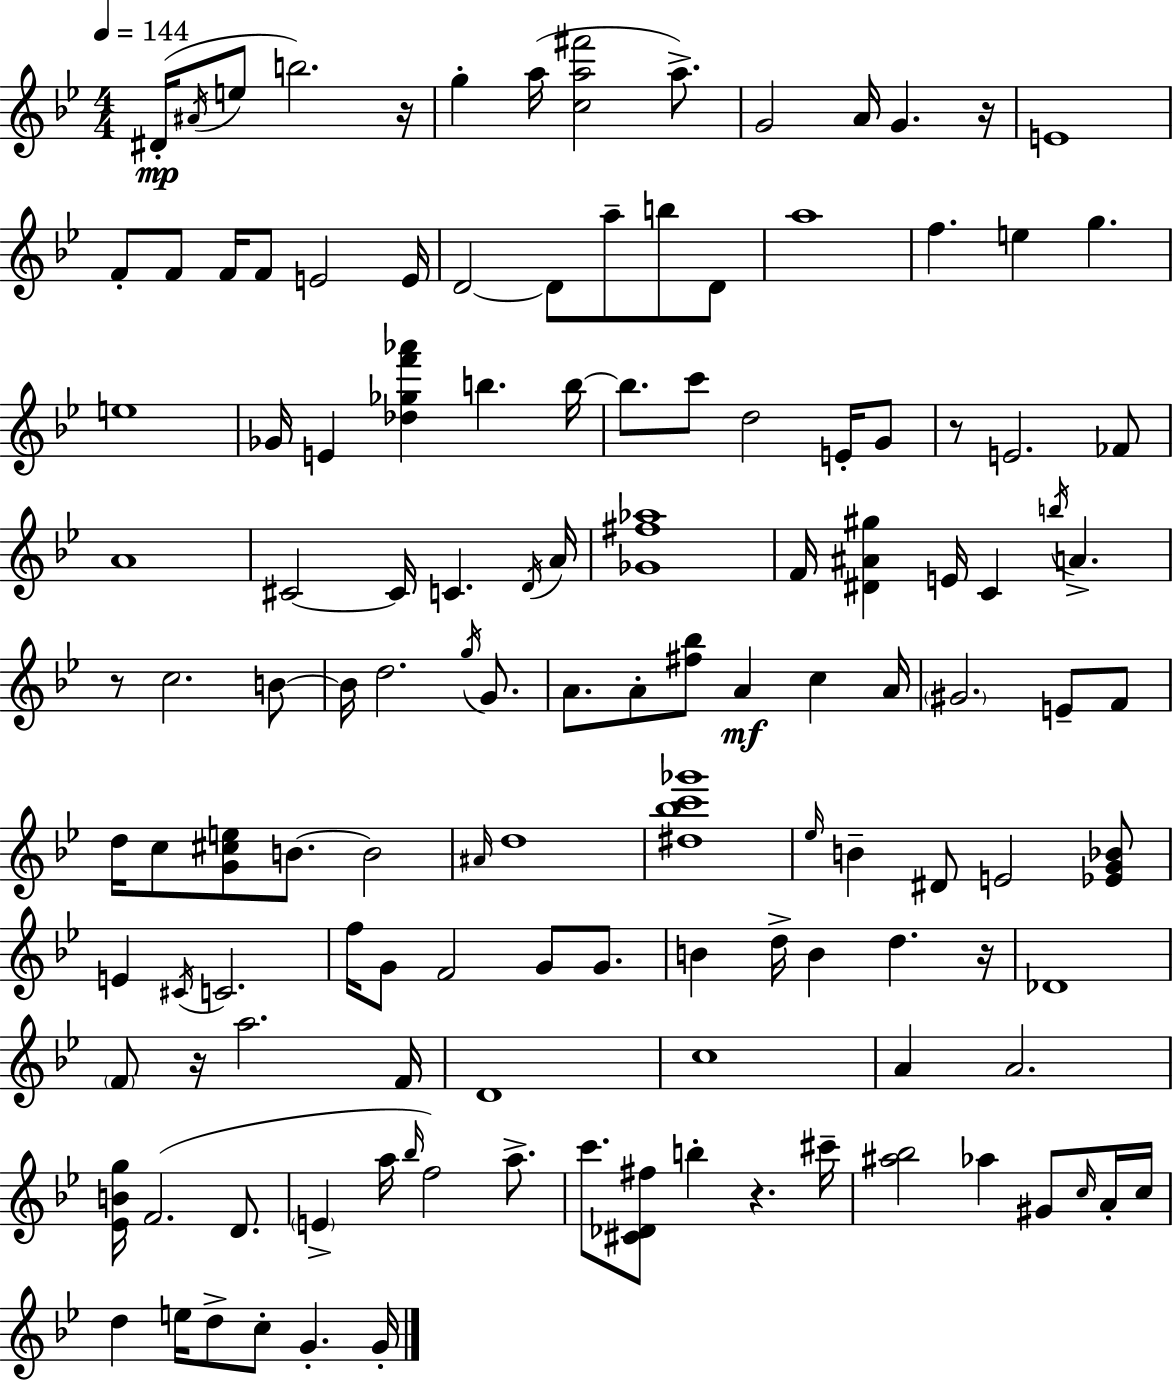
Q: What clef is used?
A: treble